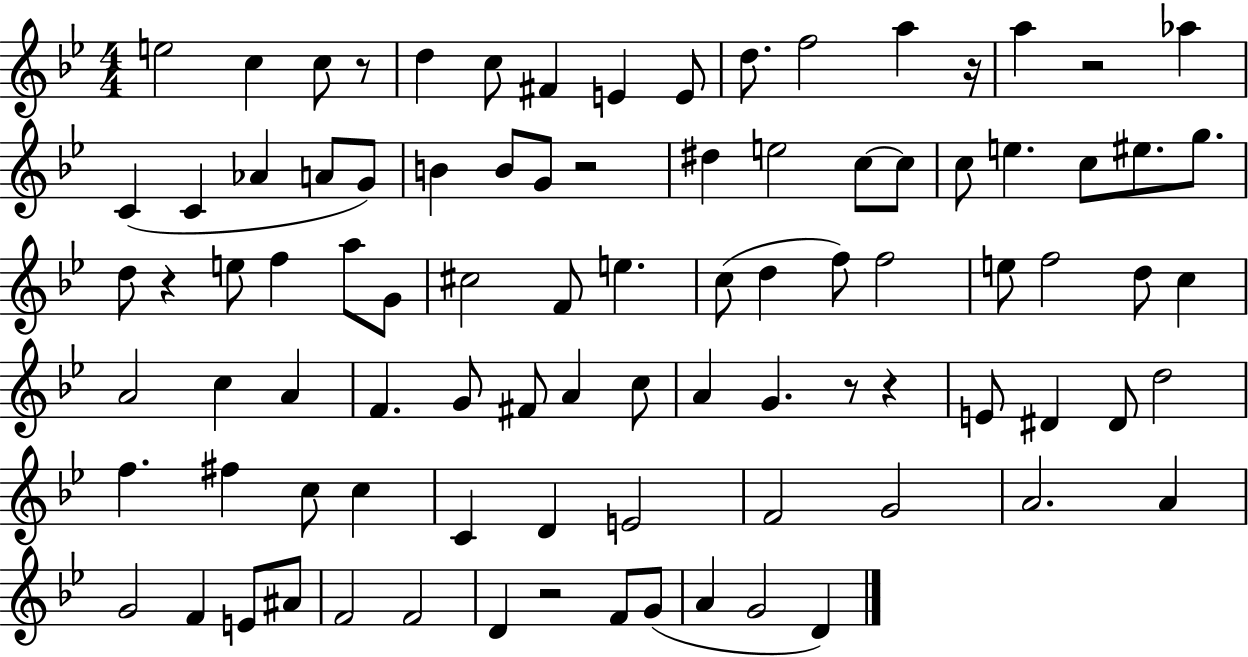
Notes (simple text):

E5/h C5/q C5/e R/e D5/q C5/e F#4/q E4/q E4/e D5/e. F5/h A5/q R/s A5/q R/h Ab5/q C4/q C4/q Ab4/q A4/e G4/e B4/q B4/e G4/e R/h D#5/q E5/h C5/e C5/e C5/e E5/q. C5/e E#5/e. G5/e. D5/e R/q E5/e F5/q A5/e G4/e C#5/h F4/e E5/q. C5/e D5/q F5/e F5/h E5/e F5/h D5/e C5/q A4/h C5/q A4/q F4/q. G4/e F#4/e A4/q C5/e A4/q G4/q. R/e R/q E4/e D#4/q D#4/e D5/h F5/q. F#5/q C5/e C5/q C4/q D4/q E4/h F4/h G4/h A4/h. A4/q G4/h F4/q E4/e A#4/e F4/h F4/h D4/q R/h F4/e G4/e A4/q G4/h D4/q